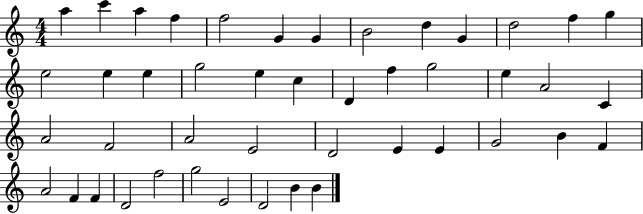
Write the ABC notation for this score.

X:1
T:
M:4/4
L:1/8
K:C
a2 c'2 a2 f2 | f4 G2 G2 | B4 d2 G2 | d4 f2 g2 |
e4 e2 e2 | g4 e2 c2 | D2 f2 g4 | e2 A4 C2 |
A4 F4 | A4 E4 | D4 E2 E2 | G4 B2 F2 |
A4 F2 F2 | D4 f4 | g4 E4 | D4 B2 B2 |]